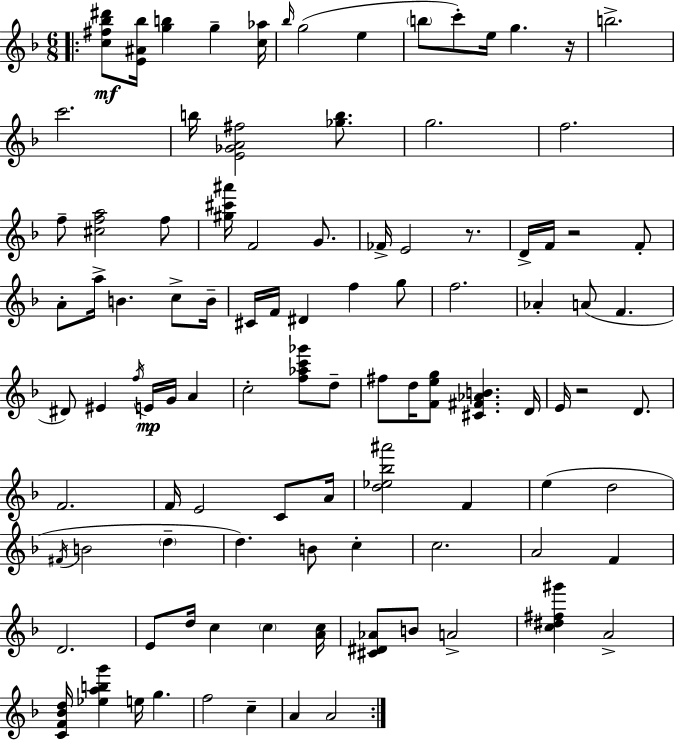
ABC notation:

X:1
T:
M:6/8
L:1/8
K:Dm
|: !mf![c^fb^d'] [E^Ab]/2 [g=b]2 !tenuto!g2 [c_a]/2 | {b/2} (g4 e2 | =b .c') e/2 g3 z/2 | !accent!=b6 |
c'6 | =b/2 [E_GA^f]4 [_g=b]3/2 | g6 | f6 |
!tenuto!f [^cfa]4 f | [^g^c'^a']/2 F4 =G3/2 | !accent!_F/2 E4 z3/2 | !accent!D/2 F/2 z4 .F |
.A !accent!a/2 =B3 !accent!c !tenuto!=B/2 | ^C/2 F/2 ^D2 f2 g | f6 | ._A2 (=A F3 |
^D) ^E2 {/f/2} !mp!=E/2 G/2 A2 | .c4 [f_ac'_g'] !tenuto!d | ^f d/2 [=Feg] [^C^F_A=B]3 D/2 | E/2 z4 D3/2 |
F6 | F/2 E4 C A/2 | [d_eb^a']4 F2 | (e2 d4 |
{/^F/2} =B4 !tenuto!d2 | d3) =B .c2 | c6 | A4 F2 |
D6 | E d/2 c2 c2 [Ac]/2 | [^C^D_A] =B !accent!=A4 | [c^d^f^g']2 !accent!A4 |
[CFBd]/2 [_ea=bg']2 =e/2 g3 | f4 !tenuto!c2 | A2 A4 :|